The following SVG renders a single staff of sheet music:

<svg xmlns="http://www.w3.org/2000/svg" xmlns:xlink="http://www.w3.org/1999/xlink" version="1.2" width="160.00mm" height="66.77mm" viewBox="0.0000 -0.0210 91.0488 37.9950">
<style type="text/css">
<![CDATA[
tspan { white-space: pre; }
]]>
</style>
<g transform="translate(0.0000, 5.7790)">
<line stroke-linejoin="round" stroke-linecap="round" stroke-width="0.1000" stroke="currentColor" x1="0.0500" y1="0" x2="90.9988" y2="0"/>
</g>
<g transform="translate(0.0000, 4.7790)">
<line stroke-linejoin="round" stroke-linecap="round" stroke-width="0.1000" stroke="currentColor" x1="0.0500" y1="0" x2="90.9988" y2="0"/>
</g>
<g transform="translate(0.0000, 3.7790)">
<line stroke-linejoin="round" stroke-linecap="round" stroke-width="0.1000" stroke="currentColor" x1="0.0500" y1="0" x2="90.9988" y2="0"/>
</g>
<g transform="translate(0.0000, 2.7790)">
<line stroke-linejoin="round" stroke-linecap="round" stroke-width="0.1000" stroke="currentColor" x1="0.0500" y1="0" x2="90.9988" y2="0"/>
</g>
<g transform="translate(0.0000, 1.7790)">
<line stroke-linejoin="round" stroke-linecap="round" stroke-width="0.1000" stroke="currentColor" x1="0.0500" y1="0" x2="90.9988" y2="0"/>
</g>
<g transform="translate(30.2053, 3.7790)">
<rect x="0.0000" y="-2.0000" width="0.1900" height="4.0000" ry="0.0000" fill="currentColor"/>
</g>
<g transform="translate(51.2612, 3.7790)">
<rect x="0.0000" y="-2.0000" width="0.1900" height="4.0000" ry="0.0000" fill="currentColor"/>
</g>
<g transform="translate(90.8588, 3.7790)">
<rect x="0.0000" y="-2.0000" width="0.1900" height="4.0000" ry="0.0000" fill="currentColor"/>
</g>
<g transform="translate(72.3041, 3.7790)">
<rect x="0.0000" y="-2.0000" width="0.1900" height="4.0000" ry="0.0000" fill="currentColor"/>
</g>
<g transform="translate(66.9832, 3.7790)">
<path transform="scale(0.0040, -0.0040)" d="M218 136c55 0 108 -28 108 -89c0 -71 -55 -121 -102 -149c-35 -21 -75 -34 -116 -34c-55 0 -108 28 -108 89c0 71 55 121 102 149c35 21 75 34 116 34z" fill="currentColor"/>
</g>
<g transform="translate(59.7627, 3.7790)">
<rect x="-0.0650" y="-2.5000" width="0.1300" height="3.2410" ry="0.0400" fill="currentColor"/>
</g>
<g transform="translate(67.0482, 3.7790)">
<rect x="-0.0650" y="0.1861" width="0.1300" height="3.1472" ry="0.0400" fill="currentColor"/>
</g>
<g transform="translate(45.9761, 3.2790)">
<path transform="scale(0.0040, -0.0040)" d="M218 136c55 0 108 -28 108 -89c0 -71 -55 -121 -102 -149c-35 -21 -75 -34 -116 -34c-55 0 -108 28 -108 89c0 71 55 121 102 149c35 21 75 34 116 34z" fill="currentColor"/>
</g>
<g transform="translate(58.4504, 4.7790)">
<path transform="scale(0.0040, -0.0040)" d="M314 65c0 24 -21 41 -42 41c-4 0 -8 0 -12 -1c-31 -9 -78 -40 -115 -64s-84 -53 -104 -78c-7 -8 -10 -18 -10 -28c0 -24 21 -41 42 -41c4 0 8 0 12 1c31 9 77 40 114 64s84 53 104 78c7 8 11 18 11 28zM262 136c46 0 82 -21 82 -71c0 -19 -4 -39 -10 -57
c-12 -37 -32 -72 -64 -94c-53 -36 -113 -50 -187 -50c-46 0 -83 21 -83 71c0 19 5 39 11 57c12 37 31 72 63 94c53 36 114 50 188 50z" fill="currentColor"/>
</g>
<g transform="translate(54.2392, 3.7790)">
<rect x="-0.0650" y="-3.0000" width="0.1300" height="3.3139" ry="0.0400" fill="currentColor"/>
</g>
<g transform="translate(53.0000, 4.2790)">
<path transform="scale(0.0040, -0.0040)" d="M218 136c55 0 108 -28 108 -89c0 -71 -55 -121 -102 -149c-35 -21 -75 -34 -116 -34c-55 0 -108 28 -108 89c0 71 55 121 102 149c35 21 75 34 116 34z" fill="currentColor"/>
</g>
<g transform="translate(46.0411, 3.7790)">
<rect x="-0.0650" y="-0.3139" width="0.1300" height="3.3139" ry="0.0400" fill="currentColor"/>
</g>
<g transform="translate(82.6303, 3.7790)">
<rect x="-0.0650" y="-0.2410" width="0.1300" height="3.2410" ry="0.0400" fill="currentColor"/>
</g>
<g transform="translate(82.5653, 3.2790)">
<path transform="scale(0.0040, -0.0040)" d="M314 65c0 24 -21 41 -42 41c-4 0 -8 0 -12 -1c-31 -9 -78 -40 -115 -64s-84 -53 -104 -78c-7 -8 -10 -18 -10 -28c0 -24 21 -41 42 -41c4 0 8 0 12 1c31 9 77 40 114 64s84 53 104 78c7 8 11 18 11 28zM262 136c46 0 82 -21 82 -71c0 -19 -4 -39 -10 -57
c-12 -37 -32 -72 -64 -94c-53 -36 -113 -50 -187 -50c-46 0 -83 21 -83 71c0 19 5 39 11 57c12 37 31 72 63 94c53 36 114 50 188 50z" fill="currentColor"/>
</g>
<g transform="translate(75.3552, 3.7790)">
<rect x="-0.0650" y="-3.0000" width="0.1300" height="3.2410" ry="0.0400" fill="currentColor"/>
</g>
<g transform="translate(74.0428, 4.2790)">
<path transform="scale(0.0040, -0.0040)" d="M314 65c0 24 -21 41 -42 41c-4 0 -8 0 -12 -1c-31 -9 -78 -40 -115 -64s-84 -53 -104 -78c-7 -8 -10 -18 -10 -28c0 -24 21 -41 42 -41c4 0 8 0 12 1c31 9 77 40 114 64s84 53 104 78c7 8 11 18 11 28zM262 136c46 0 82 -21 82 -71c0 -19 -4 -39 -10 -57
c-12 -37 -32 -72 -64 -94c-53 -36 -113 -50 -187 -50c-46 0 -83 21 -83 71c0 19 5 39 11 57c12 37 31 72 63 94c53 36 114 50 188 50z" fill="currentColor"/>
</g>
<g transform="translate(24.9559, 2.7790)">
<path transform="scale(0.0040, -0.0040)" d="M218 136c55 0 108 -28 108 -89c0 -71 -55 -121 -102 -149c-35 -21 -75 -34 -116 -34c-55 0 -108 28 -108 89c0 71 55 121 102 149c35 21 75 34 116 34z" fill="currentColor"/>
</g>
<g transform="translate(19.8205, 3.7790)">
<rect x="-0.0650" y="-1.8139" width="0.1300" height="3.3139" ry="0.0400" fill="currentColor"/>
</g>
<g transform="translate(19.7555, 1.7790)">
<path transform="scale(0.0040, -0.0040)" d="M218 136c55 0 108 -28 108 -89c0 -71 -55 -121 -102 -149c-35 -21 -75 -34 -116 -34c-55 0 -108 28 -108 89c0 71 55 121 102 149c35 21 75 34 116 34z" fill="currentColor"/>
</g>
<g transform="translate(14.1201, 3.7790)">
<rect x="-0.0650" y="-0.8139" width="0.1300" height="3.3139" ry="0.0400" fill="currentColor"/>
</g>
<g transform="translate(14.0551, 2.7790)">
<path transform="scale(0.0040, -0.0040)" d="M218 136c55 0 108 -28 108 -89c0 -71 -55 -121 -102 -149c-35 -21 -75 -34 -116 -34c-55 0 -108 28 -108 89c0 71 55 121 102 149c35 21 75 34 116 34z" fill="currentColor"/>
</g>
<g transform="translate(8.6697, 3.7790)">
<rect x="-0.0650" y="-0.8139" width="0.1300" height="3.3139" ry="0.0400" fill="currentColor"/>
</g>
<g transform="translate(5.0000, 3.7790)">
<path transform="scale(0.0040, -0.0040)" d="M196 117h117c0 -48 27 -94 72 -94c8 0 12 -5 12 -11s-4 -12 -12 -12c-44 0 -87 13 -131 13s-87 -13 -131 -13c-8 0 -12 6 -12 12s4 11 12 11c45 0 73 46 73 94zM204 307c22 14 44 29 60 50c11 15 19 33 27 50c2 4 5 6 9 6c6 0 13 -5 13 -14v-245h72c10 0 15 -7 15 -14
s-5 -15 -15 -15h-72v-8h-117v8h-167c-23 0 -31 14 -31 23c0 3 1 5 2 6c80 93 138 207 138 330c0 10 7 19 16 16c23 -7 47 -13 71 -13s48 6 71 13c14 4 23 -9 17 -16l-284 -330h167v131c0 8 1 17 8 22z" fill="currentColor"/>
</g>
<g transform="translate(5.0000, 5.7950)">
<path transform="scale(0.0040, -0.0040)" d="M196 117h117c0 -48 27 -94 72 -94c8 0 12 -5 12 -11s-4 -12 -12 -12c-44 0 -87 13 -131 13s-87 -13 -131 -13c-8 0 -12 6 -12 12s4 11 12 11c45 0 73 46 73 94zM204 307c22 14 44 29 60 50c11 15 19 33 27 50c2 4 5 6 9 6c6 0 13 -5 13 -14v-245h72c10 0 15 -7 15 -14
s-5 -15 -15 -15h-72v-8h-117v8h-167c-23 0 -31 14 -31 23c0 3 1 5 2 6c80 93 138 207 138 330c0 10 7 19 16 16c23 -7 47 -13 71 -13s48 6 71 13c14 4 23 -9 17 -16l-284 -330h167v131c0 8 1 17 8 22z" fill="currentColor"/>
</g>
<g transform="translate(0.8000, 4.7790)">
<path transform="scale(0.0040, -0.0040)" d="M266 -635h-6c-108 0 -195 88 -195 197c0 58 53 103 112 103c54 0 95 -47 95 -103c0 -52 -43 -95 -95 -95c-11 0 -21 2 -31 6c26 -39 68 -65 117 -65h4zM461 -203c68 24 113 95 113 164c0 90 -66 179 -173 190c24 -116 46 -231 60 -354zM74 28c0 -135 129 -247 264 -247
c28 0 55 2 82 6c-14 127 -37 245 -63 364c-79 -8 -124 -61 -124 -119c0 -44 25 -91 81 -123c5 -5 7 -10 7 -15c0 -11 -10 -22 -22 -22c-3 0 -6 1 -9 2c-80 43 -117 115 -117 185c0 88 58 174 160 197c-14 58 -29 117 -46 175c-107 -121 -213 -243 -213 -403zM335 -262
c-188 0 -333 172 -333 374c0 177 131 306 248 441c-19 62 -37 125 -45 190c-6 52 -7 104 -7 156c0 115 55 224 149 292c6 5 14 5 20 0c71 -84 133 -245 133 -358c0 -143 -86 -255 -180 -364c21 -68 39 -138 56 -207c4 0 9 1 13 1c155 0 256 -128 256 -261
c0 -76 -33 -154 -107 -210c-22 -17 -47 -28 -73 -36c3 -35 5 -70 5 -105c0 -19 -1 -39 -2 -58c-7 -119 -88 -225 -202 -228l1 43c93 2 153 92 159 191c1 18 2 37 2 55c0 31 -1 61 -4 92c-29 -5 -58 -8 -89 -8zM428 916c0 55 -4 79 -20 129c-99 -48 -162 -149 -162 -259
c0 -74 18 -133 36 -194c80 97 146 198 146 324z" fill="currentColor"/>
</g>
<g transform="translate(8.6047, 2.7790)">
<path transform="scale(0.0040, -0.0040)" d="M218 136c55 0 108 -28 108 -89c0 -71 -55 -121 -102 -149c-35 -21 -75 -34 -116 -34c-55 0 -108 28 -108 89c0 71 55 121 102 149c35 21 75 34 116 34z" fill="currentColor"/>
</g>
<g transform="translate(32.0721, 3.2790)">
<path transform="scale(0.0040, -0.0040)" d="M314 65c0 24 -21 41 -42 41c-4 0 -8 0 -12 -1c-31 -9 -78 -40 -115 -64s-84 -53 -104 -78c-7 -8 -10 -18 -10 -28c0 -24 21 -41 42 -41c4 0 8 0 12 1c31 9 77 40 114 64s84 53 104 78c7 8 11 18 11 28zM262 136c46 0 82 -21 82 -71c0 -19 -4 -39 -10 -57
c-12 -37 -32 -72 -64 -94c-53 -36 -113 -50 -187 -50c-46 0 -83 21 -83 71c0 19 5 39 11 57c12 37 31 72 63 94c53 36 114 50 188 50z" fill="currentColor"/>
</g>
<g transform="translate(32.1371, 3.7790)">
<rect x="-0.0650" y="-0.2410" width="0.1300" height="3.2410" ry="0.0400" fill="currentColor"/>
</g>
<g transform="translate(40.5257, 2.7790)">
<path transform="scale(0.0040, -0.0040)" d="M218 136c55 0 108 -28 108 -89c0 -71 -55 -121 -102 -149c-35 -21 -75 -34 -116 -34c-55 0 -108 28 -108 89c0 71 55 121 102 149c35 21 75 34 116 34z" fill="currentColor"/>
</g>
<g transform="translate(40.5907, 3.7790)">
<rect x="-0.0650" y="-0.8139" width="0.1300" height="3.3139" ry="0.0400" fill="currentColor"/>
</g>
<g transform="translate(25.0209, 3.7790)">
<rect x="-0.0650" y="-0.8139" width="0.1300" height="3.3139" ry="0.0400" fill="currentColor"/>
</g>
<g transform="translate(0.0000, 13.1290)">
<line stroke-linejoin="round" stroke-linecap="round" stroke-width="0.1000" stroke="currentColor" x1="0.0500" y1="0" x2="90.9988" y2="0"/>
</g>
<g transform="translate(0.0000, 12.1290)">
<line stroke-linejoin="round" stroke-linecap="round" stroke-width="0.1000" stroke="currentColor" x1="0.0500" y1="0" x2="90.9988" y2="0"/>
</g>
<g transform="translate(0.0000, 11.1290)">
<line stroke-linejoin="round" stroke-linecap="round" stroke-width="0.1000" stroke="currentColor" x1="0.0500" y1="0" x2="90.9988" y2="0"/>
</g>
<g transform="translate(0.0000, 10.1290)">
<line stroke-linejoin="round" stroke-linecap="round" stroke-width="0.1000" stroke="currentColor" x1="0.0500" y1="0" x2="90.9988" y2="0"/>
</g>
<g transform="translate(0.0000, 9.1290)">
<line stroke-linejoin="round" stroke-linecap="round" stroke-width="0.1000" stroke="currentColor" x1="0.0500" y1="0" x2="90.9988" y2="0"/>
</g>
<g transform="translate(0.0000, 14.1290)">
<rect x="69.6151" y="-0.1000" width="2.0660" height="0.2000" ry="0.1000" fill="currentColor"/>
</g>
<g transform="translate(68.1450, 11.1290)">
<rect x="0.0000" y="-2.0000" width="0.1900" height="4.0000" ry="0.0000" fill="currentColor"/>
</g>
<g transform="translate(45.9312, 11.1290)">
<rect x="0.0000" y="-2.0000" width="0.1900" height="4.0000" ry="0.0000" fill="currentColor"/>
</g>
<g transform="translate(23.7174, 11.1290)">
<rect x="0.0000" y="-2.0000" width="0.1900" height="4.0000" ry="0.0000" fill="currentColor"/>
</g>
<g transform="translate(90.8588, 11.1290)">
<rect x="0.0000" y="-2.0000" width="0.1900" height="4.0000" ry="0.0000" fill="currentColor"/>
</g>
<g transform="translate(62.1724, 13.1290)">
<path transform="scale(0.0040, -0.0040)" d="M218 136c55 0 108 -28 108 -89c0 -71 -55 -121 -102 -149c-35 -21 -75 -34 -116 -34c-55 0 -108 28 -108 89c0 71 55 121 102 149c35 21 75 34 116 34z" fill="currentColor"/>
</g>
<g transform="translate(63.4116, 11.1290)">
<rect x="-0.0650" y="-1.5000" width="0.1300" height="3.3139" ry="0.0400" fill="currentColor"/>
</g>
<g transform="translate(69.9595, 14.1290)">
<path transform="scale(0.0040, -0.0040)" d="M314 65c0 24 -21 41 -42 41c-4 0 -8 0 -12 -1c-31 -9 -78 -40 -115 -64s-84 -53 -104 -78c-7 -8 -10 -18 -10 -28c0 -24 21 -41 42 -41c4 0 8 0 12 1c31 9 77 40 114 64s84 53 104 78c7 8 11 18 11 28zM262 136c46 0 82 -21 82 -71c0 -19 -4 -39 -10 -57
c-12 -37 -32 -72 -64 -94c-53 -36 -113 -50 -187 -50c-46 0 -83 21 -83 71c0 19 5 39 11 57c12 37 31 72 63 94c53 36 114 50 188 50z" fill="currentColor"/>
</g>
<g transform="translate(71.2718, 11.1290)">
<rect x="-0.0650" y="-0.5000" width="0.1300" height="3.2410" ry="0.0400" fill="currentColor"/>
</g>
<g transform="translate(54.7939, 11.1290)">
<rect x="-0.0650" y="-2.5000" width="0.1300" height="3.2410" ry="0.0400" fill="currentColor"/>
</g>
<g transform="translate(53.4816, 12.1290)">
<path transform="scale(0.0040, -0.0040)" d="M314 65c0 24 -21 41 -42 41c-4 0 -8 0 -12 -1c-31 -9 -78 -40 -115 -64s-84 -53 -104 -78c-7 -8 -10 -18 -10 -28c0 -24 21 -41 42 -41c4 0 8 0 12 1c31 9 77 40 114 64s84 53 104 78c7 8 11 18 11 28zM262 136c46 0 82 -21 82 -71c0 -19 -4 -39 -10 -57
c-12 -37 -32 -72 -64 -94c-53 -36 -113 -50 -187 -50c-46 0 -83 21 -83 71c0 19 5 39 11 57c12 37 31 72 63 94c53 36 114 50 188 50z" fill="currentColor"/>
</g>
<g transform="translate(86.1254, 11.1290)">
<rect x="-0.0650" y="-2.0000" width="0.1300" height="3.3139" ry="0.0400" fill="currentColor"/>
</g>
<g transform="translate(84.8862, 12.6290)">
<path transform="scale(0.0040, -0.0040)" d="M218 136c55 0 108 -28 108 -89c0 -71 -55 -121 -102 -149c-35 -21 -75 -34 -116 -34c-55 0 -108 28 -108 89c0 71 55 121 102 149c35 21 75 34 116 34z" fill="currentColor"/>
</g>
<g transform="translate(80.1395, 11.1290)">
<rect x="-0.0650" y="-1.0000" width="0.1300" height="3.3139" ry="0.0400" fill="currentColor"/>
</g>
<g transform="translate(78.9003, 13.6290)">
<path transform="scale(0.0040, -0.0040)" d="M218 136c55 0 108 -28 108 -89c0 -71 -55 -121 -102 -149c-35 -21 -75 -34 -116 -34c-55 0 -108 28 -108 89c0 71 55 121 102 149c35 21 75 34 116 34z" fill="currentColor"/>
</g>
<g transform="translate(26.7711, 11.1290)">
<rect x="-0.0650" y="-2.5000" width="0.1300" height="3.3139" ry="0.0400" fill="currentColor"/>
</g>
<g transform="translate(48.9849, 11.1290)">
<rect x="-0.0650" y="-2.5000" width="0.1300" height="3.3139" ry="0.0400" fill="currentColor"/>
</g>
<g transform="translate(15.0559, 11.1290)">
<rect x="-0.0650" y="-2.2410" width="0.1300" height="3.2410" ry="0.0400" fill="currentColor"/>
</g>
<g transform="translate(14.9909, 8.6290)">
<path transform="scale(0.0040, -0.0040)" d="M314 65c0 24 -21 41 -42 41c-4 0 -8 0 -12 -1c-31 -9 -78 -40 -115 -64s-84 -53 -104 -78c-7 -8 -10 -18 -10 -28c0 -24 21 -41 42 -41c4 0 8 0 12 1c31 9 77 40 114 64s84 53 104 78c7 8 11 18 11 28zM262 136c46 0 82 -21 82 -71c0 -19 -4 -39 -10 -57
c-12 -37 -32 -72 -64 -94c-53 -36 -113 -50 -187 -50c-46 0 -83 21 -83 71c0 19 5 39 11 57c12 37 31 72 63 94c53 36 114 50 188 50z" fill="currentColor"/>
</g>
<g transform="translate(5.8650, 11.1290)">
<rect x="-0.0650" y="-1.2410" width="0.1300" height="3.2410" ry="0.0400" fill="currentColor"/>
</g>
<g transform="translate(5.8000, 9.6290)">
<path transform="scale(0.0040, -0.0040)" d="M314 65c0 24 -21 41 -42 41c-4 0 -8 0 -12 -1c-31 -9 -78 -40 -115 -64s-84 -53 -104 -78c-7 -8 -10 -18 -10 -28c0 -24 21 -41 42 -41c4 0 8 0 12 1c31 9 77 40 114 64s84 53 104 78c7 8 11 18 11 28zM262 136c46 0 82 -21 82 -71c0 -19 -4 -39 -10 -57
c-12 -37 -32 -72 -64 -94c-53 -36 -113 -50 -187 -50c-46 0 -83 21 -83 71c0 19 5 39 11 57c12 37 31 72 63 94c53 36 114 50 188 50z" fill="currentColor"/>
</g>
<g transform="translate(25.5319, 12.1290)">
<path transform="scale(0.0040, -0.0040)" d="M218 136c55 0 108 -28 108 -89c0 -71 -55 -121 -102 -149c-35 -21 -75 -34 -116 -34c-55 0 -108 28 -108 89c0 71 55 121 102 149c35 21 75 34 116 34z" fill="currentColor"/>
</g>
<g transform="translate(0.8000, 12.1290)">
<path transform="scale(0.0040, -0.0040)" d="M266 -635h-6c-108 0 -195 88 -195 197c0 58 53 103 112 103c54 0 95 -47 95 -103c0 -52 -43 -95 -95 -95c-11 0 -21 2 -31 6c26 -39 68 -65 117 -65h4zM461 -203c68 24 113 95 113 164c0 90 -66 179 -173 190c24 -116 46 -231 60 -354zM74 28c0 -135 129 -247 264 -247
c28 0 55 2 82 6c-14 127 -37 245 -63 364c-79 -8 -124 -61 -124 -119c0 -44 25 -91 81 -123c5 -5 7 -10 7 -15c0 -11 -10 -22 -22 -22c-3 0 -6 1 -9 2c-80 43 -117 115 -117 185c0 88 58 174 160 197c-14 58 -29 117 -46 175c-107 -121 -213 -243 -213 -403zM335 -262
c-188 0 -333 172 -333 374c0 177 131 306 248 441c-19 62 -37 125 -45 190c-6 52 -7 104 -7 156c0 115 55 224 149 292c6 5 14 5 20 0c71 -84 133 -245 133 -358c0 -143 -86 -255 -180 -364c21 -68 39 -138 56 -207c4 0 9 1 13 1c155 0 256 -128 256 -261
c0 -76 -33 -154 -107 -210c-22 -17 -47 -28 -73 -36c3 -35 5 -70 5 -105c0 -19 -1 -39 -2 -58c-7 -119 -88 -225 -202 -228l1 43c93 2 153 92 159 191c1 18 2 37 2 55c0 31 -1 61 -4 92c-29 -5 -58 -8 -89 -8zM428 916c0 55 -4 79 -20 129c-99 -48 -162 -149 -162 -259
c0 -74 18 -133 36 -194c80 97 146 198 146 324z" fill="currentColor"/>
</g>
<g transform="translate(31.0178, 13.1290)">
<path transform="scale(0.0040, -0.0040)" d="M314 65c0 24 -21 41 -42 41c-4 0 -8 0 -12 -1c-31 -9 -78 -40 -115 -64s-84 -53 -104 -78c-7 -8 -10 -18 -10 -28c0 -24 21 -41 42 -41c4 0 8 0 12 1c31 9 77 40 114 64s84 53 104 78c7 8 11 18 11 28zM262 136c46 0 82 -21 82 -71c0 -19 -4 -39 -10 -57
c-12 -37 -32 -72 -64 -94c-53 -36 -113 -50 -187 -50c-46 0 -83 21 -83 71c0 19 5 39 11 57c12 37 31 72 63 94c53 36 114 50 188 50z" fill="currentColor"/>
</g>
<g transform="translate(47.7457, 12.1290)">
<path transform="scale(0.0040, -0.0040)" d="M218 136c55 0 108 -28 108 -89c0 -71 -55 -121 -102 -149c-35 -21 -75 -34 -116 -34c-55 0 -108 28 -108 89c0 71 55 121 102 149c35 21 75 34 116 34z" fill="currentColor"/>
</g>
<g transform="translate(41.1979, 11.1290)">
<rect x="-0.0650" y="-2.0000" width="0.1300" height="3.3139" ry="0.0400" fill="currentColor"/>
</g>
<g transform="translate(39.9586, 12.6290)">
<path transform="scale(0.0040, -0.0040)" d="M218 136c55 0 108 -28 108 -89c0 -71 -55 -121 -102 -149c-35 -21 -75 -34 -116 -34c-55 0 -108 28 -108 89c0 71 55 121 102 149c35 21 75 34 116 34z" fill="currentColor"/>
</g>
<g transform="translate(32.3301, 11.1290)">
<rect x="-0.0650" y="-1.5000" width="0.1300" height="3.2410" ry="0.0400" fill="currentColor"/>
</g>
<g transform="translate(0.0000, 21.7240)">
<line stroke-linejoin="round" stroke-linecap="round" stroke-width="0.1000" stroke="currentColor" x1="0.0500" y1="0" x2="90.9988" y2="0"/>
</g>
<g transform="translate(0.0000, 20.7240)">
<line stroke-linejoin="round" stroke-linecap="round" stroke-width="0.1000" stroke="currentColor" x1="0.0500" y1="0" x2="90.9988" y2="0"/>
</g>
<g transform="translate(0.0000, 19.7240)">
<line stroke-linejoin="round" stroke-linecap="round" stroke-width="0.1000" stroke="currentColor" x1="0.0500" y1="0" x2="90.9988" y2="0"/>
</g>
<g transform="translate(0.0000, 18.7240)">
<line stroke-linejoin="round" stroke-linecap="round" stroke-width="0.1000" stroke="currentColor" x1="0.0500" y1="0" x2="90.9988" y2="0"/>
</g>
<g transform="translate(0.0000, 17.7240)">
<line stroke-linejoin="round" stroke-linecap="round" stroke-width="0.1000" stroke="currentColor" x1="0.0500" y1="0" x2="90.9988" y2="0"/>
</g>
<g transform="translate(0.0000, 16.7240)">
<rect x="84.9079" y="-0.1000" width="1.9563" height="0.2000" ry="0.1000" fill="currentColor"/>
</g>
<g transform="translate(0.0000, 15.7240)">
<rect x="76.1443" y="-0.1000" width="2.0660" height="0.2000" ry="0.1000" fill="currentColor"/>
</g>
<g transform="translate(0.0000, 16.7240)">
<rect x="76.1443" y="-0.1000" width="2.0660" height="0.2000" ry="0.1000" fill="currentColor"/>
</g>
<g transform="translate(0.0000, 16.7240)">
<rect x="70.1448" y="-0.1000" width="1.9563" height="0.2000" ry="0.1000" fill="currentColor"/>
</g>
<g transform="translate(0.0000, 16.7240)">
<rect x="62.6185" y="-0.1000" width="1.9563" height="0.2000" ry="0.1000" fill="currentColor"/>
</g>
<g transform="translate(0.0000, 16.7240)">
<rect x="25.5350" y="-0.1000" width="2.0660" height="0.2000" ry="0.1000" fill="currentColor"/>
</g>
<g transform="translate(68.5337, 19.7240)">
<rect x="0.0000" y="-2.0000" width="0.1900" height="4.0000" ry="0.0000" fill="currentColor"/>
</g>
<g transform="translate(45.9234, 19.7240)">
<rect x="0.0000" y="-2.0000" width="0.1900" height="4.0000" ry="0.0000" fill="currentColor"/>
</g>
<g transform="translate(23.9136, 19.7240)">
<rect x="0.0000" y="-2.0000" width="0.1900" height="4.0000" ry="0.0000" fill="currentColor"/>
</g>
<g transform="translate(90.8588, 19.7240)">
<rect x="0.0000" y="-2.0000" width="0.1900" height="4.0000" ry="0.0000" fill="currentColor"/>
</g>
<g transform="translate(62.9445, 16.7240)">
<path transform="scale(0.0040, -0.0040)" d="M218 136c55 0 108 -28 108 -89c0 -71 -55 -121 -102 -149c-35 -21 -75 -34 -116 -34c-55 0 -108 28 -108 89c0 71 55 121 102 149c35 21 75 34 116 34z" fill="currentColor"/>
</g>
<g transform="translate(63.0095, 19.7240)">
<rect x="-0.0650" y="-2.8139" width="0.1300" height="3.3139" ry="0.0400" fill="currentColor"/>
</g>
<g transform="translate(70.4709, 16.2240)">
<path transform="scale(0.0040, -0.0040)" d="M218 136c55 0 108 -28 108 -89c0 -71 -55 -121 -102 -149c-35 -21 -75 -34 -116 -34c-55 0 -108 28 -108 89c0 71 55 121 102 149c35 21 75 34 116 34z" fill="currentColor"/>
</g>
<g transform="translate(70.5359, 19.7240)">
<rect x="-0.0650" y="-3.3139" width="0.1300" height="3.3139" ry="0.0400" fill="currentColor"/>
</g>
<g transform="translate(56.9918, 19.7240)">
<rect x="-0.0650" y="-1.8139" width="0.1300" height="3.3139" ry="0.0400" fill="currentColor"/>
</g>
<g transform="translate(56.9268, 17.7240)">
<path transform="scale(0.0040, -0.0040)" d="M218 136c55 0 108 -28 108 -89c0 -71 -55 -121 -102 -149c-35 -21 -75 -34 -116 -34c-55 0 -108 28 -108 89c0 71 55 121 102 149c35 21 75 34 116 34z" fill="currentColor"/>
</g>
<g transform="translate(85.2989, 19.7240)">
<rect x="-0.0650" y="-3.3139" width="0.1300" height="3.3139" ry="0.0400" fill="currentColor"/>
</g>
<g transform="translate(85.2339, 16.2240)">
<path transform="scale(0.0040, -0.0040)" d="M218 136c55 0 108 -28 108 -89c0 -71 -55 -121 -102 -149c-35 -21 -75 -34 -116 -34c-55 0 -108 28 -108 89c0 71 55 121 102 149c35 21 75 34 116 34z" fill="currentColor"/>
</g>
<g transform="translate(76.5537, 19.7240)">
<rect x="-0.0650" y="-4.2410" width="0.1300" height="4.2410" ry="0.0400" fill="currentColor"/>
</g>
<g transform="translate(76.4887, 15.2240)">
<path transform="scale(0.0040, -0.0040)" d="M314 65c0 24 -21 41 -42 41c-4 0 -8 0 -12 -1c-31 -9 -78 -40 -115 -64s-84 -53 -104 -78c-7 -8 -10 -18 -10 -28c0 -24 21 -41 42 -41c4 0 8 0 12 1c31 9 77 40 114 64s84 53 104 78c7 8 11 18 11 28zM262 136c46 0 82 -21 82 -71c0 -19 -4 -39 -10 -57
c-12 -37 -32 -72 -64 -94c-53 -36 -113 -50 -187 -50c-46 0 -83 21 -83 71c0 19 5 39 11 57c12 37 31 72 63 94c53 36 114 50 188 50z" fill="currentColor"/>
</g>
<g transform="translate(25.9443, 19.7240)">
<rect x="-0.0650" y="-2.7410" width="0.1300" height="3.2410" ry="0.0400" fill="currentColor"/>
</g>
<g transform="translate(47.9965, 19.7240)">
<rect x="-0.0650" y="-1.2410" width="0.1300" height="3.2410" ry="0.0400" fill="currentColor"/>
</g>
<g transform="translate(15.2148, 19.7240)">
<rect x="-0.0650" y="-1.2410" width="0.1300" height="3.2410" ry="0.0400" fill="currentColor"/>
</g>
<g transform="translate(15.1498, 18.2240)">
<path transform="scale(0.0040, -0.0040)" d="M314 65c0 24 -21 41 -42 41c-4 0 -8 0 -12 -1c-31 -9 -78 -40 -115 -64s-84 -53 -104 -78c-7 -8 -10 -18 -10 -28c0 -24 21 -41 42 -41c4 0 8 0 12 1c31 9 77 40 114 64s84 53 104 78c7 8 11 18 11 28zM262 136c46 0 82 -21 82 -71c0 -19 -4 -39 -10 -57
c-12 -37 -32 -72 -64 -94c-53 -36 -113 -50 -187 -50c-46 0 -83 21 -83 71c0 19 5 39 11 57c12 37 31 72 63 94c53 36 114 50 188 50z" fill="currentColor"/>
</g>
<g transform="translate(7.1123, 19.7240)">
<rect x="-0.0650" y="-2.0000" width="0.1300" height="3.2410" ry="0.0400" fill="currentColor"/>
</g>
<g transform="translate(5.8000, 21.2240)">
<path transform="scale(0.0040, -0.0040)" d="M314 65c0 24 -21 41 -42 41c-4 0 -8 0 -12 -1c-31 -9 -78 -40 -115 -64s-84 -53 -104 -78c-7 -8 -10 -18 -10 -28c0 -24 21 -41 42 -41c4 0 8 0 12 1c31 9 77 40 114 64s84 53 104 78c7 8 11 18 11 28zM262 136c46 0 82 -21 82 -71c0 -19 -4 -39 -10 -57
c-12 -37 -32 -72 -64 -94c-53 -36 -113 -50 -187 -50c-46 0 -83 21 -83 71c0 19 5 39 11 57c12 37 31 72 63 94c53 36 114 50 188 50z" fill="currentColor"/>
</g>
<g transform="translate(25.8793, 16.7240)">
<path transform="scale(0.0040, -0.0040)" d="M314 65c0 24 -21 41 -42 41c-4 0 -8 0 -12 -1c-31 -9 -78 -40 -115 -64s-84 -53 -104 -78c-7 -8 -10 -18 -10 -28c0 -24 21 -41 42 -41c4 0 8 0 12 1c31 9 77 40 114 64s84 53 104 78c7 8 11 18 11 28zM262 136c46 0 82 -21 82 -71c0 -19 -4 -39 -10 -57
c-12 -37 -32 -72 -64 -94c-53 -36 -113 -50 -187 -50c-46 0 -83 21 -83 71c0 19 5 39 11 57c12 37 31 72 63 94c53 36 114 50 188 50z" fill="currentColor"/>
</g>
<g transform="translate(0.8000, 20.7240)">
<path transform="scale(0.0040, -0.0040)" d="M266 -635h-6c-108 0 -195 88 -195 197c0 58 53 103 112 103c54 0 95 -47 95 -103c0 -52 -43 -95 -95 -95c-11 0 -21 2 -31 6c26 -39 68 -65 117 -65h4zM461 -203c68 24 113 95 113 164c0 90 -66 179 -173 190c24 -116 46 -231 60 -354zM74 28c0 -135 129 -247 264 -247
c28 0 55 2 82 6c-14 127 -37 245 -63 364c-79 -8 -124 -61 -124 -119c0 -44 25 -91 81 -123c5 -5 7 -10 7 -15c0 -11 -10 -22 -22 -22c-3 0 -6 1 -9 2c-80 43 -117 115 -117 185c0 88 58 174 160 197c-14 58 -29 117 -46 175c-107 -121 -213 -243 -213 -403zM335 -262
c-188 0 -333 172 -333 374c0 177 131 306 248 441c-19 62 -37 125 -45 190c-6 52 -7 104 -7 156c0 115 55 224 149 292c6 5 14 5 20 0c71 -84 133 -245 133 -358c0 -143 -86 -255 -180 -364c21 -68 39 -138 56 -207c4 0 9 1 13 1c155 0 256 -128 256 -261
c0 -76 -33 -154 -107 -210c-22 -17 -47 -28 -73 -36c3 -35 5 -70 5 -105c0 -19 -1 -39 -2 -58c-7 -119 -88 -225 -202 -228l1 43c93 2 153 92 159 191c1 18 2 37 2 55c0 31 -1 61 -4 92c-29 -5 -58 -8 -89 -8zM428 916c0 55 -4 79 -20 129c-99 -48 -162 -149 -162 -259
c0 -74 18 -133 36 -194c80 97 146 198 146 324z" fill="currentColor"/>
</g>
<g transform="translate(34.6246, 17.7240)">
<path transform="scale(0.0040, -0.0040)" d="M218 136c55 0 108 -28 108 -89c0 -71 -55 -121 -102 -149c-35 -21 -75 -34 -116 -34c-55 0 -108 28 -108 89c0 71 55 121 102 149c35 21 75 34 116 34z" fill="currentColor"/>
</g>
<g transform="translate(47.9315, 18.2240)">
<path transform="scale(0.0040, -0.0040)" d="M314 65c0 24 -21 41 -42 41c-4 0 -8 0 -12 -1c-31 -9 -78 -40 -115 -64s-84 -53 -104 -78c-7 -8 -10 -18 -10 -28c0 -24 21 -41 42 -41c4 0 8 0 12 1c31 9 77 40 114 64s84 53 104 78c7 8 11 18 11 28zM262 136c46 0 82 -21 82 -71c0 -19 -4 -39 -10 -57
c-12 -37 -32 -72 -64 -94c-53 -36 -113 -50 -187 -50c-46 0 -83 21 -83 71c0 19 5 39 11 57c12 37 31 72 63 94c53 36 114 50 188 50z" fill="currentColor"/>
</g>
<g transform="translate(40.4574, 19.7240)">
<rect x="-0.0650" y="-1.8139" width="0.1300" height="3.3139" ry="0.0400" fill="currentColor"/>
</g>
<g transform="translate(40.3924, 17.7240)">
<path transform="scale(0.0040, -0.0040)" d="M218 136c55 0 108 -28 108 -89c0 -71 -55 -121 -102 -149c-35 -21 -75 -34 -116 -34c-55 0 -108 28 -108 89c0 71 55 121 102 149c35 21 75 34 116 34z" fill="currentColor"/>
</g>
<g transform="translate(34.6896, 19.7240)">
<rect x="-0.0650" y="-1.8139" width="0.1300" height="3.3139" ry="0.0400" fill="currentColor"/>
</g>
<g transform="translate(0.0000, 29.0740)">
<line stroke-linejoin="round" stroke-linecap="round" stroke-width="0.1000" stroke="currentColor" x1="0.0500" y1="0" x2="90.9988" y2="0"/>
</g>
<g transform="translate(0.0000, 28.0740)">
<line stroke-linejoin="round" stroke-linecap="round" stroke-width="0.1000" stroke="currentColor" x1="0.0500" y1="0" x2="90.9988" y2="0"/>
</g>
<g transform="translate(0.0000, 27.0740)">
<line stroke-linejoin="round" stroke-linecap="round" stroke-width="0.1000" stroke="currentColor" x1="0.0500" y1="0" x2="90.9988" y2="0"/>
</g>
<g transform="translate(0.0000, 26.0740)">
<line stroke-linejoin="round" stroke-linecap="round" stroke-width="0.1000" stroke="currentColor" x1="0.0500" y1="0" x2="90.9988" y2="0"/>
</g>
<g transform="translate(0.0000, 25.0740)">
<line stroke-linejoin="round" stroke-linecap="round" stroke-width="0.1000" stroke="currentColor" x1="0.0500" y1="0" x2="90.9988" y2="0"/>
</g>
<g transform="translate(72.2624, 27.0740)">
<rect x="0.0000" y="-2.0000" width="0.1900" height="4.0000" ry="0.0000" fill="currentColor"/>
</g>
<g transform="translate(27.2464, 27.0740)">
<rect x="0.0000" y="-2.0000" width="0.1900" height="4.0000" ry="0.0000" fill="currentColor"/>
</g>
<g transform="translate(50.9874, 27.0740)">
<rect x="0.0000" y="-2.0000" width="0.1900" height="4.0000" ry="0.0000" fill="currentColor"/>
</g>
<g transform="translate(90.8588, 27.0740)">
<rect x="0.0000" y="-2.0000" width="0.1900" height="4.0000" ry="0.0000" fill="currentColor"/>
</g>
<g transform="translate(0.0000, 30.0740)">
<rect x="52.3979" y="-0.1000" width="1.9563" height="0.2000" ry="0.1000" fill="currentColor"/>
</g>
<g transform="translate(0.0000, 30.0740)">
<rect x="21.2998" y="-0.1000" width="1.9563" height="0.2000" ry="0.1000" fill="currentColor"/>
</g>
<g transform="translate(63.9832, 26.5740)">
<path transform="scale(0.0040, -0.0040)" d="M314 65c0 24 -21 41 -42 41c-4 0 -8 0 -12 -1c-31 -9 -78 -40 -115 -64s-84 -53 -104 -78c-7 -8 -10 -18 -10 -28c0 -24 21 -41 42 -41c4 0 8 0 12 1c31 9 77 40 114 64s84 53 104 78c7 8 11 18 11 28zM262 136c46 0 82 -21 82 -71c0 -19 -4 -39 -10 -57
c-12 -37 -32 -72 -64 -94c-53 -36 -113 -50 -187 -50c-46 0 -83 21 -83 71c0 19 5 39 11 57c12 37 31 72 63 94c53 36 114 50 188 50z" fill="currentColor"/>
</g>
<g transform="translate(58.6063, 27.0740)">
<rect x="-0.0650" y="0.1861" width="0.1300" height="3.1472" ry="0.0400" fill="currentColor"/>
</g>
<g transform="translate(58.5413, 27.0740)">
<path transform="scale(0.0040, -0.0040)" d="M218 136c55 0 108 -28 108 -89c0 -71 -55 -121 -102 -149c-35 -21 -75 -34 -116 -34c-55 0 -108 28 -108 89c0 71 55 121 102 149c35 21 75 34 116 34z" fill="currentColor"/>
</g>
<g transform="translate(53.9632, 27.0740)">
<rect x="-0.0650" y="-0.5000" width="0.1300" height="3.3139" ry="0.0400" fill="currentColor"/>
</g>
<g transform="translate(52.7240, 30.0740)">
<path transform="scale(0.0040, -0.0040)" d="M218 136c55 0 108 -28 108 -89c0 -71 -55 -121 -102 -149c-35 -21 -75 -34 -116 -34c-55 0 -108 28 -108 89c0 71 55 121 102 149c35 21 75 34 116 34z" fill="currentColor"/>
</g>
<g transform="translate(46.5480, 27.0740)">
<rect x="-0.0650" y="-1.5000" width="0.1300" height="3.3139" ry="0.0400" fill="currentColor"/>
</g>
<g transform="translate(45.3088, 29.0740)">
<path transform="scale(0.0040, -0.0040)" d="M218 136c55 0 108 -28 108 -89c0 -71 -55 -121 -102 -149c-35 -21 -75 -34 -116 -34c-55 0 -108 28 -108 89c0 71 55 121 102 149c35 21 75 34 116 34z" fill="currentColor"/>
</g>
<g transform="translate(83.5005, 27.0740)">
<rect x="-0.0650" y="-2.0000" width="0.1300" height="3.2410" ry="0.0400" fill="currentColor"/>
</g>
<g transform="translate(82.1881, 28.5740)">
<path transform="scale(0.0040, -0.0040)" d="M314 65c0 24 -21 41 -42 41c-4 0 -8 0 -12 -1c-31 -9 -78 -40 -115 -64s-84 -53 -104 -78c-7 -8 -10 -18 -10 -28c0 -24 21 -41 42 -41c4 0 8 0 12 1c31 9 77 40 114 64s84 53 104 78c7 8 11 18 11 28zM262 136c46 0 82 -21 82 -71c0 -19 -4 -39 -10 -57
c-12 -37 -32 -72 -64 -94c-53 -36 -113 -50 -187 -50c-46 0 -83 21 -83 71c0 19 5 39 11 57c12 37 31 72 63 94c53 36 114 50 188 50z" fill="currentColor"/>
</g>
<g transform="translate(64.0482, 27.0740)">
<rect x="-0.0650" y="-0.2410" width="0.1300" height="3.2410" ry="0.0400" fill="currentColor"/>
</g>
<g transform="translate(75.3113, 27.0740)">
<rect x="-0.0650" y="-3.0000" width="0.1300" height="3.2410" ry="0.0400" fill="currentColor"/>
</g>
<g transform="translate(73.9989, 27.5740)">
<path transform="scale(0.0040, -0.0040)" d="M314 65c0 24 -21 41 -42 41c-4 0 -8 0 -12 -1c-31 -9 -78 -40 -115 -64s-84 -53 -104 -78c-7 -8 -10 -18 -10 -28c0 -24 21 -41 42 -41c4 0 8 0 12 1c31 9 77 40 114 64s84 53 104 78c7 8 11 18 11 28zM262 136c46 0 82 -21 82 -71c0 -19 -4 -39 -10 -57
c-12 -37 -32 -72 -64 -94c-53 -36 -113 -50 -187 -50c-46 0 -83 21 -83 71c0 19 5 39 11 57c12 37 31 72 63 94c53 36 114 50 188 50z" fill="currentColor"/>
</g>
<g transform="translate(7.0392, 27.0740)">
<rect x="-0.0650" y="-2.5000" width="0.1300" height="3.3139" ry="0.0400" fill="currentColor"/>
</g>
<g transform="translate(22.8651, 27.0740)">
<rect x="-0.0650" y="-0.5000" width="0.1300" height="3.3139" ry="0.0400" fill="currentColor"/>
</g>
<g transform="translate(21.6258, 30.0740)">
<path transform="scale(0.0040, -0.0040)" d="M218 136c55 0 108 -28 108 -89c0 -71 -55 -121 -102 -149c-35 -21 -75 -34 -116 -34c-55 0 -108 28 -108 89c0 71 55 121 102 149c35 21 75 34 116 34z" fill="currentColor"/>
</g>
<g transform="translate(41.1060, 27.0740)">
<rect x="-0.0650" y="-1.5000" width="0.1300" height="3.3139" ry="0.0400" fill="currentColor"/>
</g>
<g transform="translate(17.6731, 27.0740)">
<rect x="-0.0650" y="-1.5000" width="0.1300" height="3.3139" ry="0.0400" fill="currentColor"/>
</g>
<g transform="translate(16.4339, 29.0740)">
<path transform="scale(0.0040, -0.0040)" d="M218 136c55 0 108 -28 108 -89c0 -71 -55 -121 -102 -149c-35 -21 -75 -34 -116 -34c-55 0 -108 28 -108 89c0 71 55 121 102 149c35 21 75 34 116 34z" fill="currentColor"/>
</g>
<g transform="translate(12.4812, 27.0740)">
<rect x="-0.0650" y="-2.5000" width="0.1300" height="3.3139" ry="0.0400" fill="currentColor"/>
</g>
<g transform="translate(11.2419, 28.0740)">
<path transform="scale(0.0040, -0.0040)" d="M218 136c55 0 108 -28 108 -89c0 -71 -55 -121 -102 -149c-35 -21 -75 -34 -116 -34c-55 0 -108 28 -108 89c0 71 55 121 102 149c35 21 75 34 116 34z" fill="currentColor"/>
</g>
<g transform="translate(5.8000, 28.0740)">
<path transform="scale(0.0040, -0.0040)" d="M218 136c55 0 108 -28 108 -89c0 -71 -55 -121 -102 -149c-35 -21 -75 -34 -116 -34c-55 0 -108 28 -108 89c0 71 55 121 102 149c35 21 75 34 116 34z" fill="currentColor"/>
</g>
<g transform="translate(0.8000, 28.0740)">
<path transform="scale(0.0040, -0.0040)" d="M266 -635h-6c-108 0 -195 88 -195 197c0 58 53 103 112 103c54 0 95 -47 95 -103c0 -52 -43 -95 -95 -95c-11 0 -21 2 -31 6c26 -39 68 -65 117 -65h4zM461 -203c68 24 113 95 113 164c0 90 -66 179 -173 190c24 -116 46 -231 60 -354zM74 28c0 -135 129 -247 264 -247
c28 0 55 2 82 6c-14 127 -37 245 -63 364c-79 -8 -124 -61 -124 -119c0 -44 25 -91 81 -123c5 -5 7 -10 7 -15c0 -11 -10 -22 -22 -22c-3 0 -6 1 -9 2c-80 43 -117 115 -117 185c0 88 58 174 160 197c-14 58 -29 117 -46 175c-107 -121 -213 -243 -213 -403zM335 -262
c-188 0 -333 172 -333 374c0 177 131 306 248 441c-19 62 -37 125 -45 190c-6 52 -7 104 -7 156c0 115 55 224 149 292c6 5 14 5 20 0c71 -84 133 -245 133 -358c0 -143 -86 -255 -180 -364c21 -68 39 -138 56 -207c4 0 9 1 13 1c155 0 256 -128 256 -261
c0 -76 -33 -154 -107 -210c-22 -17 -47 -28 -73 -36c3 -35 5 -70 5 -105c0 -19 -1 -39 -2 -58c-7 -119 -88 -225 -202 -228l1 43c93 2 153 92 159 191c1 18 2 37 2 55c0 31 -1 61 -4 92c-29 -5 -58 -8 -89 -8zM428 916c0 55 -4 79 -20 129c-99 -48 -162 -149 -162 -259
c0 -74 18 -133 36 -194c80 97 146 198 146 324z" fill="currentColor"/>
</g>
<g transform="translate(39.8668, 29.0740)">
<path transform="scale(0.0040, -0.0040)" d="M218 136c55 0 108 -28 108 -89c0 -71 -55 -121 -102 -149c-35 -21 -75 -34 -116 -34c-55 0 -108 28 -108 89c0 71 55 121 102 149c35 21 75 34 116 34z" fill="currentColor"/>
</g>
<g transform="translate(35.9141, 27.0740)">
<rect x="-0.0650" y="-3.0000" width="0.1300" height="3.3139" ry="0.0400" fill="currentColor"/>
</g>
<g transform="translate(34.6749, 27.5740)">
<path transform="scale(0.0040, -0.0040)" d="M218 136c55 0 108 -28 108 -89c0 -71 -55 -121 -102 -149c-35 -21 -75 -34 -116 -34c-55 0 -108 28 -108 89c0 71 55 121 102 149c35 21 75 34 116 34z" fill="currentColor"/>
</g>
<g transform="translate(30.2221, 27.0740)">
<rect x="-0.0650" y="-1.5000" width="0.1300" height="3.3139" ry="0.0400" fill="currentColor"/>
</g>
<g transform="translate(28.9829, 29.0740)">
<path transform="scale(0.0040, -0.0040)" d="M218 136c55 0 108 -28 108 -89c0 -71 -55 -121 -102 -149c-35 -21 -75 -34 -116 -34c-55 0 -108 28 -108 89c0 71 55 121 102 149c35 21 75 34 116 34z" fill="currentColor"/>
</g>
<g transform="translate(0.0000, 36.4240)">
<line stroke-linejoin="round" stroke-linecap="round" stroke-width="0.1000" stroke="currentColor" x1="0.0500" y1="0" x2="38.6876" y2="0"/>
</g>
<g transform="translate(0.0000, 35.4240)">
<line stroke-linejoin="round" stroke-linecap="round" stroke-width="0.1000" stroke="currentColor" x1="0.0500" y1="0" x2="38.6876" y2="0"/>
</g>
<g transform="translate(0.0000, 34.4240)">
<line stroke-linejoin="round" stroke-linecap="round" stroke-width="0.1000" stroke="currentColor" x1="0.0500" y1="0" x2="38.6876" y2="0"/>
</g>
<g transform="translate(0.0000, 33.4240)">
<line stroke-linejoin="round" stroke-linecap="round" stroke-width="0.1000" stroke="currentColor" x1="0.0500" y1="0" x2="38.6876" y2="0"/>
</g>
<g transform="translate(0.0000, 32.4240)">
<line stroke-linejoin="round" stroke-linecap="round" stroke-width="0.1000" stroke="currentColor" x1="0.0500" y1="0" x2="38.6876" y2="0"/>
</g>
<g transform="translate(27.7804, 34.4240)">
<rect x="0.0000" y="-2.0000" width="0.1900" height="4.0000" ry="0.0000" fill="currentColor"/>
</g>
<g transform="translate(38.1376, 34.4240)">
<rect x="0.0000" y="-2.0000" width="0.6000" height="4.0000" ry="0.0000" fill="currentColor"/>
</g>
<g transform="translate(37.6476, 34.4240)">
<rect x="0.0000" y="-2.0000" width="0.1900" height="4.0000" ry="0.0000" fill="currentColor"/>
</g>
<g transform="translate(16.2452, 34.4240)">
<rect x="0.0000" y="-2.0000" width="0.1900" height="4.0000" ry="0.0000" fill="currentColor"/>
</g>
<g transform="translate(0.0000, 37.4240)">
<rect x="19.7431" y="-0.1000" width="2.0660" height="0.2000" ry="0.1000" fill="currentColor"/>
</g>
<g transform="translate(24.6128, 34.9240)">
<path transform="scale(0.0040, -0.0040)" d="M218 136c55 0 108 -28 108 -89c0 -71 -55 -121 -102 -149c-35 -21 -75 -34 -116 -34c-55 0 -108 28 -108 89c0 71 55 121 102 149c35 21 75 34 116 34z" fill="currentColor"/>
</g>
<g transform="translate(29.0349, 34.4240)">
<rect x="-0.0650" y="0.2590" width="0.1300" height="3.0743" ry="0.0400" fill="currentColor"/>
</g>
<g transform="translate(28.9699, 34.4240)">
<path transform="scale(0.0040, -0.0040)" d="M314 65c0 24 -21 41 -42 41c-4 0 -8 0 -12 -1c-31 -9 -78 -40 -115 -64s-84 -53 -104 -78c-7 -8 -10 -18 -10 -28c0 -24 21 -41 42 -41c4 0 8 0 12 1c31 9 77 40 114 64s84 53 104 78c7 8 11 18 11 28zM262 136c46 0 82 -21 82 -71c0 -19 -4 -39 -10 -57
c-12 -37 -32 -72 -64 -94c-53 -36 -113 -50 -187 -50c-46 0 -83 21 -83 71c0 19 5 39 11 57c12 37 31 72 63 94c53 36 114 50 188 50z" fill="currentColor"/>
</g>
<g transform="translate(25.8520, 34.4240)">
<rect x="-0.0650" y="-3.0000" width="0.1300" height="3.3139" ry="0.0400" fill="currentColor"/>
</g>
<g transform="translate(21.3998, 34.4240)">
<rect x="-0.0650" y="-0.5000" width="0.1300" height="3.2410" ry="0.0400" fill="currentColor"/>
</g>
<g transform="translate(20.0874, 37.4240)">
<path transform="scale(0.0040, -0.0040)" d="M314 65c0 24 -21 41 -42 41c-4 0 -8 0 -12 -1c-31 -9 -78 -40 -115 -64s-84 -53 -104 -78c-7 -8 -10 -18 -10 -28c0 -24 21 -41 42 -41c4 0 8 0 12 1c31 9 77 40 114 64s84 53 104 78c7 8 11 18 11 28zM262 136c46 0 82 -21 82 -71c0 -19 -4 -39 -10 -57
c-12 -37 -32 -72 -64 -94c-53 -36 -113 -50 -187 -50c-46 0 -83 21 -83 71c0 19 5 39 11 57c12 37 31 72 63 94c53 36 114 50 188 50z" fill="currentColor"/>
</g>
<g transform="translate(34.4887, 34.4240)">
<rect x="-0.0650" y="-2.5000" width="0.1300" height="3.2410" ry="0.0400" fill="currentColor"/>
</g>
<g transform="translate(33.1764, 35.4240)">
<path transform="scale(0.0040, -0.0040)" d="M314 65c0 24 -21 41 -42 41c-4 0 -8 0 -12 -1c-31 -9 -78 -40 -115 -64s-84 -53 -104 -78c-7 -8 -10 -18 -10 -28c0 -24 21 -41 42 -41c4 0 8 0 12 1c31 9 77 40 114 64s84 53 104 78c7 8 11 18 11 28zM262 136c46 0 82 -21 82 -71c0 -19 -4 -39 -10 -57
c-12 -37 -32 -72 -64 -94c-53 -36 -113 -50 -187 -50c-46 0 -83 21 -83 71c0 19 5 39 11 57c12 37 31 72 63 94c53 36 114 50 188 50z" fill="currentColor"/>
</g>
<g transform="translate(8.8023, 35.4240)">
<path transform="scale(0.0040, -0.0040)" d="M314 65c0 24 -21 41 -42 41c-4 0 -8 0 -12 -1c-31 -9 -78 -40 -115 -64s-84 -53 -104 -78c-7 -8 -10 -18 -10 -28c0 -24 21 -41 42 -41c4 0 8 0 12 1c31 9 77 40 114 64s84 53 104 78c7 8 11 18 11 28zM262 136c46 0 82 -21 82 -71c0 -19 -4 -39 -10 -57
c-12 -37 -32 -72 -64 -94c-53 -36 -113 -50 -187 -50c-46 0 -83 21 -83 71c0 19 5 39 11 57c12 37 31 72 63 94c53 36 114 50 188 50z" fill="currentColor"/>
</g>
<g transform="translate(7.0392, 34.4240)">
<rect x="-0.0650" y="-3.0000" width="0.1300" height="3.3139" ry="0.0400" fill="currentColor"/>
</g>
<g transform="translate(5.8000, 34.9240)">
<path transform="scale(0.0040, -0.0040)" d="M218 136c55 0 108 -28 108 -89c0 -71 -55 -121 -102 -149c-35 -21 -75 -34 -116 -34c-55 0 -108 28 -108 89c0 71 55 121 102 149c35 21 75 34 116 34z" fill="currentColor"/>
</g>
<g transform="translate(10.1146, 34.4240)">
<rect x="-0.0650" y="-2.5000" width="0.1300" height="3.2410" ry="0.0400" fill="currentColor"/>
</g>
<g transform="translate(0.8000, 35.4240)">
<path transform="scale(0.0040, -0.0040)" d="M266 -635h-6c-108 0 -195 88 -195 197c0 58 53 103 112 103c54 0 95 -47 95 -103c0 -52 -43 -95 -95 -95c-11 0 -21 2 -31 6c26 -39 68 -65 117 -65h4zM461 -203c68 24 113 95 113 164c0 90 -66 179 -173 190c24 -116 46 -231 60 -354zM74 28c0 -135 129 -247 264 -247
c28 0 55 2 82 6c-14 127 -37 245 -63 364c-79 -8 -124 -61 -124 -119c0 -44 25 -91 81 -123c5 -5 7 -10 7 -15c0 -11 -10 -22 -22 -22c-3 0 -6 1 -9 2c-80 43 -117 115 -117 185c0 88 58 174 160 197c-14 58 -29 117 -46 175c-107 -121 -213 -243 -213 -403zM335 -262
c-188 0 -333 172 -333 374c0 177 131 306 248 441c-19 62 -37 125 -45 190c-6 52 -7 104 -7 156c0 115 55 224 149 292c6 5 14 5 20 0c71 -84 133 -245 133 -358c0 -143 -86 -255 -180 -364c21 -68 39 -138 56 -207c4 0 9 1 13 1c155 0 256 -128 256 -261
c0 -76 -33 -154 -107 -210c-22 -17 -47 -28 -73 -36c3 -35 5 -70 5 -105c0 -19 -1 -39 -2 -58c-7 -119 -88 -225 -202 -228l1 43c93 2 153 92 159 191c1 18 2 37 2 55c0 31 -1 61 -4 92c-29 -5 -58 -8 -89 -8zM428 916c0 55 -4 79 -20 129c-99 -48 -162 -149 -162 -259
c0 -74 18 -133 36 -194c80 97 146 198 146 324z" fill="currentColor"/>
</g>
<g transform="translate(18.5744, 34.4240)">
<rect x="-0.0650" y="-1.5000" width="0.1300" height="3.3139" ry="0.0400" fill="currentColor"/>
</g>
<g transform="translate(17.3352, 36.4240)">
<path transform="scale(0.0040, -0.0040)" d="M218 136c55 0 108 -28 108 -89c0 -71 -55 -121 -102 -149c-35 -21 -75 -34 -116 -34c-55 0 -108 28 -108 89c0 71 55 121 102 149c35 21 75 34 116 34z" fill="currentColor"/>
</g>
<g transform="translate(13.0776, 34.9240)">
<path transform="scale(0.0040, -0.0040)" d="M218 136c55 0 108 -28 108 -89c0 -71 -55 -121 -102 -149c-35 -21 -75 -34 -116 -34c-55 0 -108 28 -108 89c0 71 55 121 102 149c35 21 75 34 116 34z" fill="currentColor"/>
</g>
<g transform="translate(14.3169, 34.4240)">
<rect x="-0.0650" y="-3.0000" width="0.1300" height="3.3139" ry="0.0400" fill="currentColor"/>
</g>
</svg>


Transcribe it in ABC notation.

X:1
T:
M:4/4
L:1/8
K:C
d2 d2 f2 d2 | c4 d2 c2 | A2 G4 B2 | A4 c4 |
e4 g4 | G2 E4 F2 | G2 G4 E2 | C4 D2 F2 |
F4 e4 | a4 f2 f2 | e4 f2 a2 | b2 d'4 b2 |
G2 G2 E2 C2 | E2 A2 E2 E2 | C2 B2 c4 | A4 F4 |
A2 G4 A2 | E2 C4 A2 | B4 G4 |]